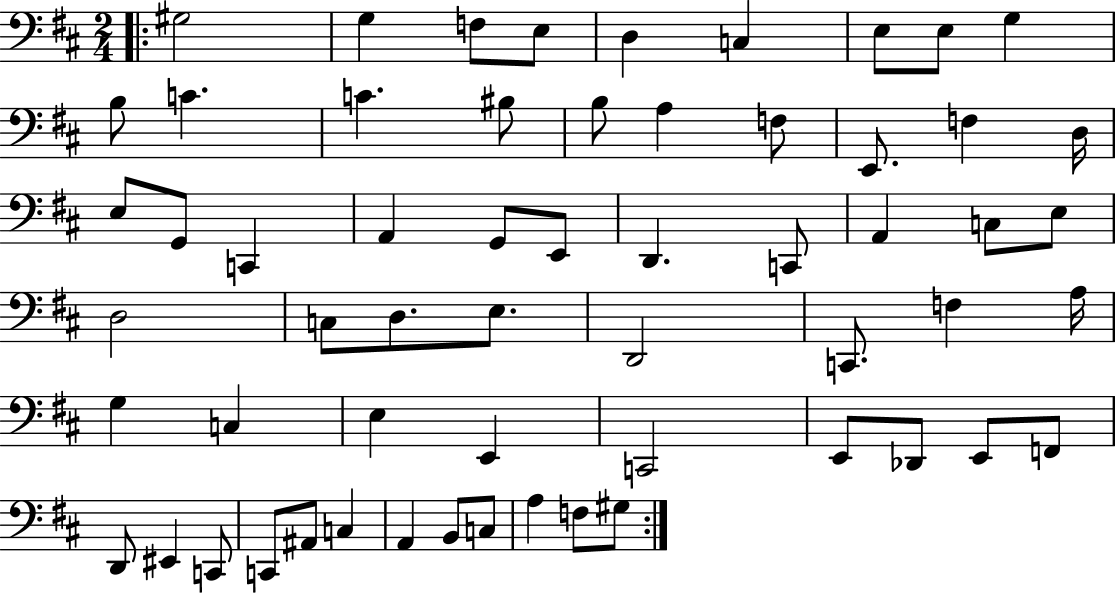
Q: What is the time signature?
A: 2/4